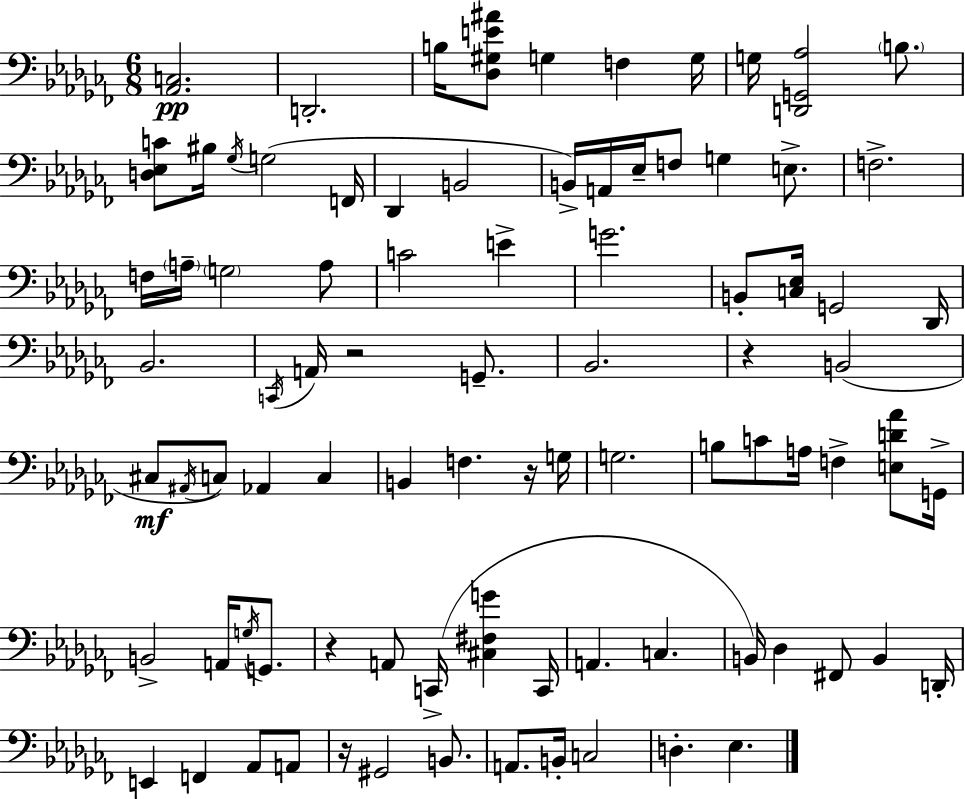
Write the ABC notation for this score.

X:1
T:
M:6/8
L:1/8
K:Abm clef=bass
!pp![A,,=C,]6 | .=D,,6 | =B,/2 [D,^G,=E^A] =G,2 =F,2 =G,/2 | =G,/2 [=D,,=G,,A,]4 =B,3/2 |
[=D,E,=C] ^B,/2 {/G,/2} (=G,4 =F,,/2 | D,,2 =B,,4 | !accent!=B,,/2) =A,,/2 !tenuto!E,/2 =F, =G,2 !accent!=E,3/2 | !accent!=F,6 |
=F,/2 !tenuto!=A,/2 =G,4 =A, | =C4 !accent!=E2 | =G6 | .=B,, [=C,E,]/2 =G,,4 D,,/2 |
B,,6 | {/=C,,/2} =A,,/2 z4 !tenuto!=G,,3/2 | B,,6 | z2 (=B,,4 |
!mf!^C, {/^A,,/2} =C,) _A,,2 =C,2 | =B,,2 =F,3 z/2 =G,/2 | =G,6 | =B, =C =A,/2 !accent!=F,2 [=E,=D_A] !accent!=G,,/2 |
!accent!=B,,4 =A,,/2 {/=G,/2} =G,,3/2 | z2 =A,, (!accent!=C,,/2 [^C,^F,=G]2 =C,,/2 | =A,,3 =C,3 | =B,,/2) D,2 ^F,, =B,,2 .=D,,/2 |
=E,,2 =F,,2 A,, =A,, | z/2 ^G,,4 =B,,3/2 | =A,,3/2 .=B,,/2 =C,4 | .=D,3 E,3 |]